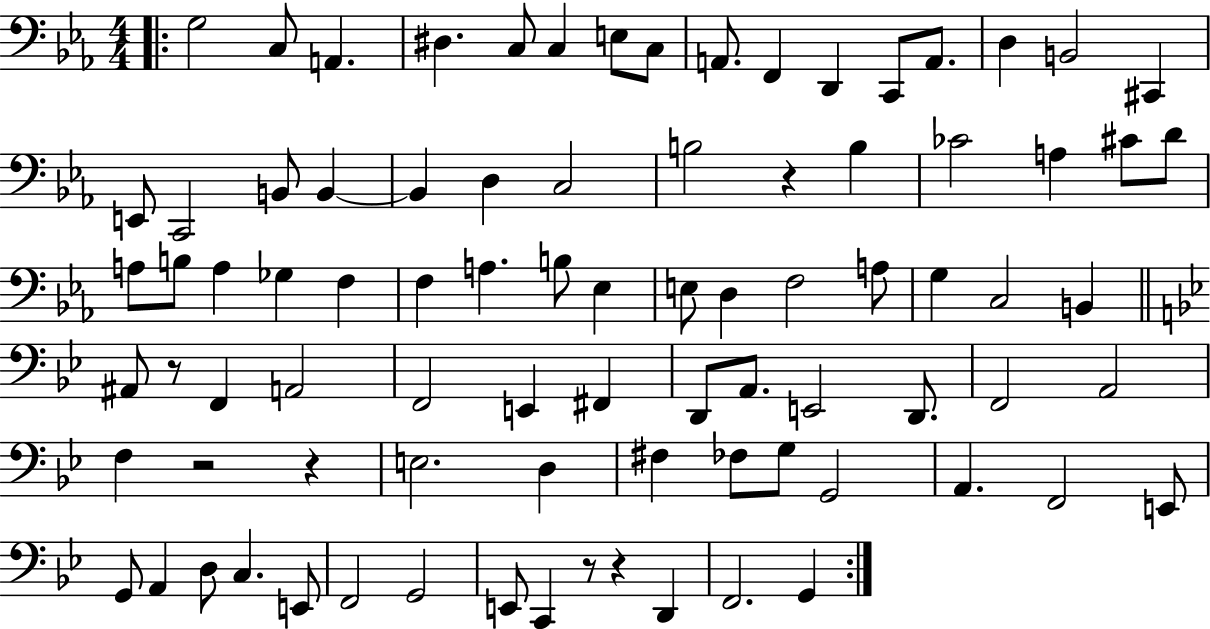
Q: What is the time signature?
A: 4/4